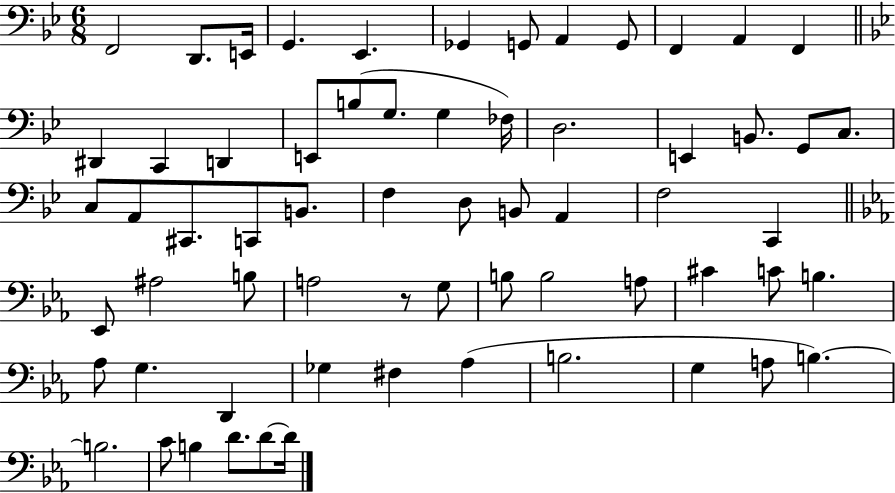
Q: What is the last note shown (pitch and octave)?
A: D4